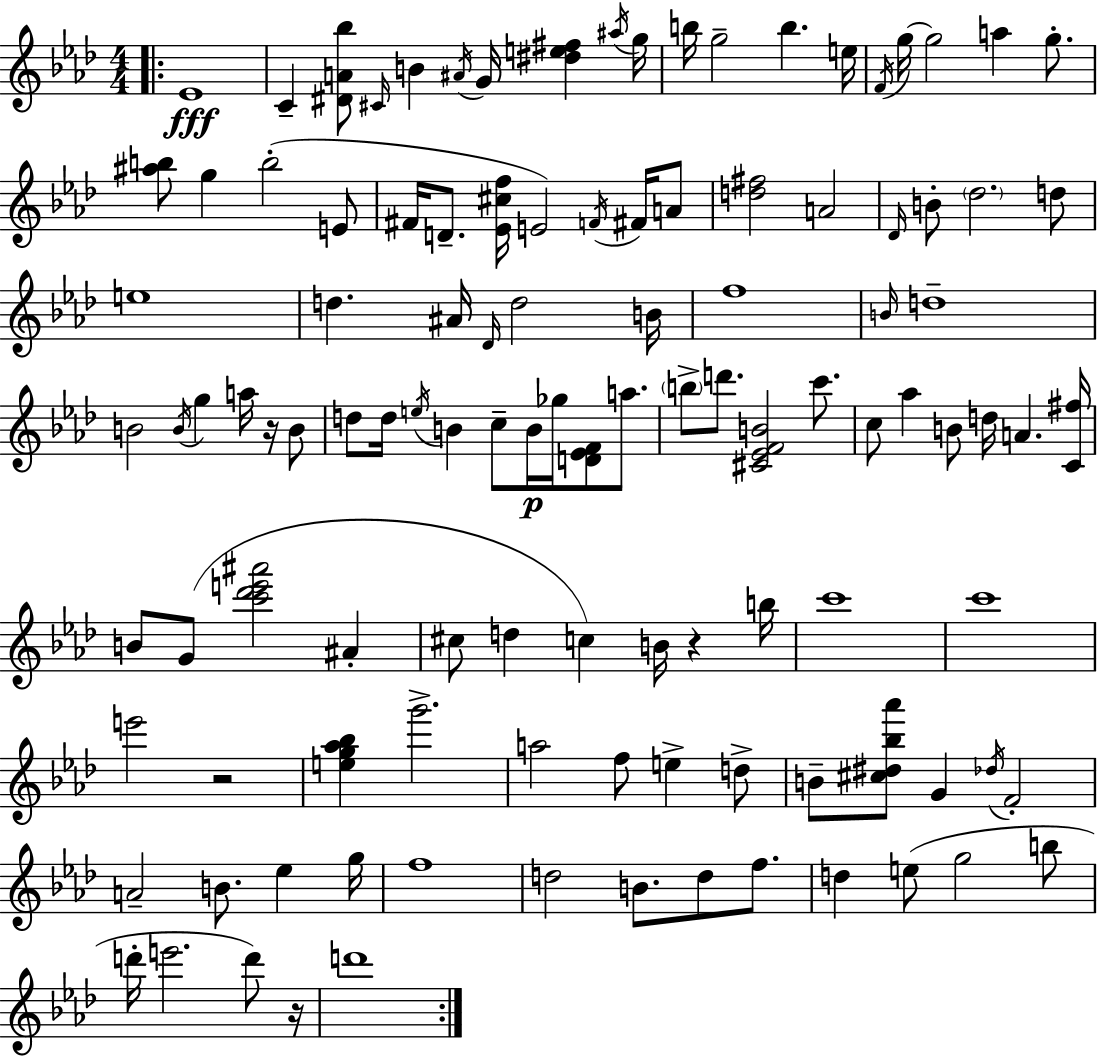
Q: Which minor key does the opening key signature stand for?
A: F minor